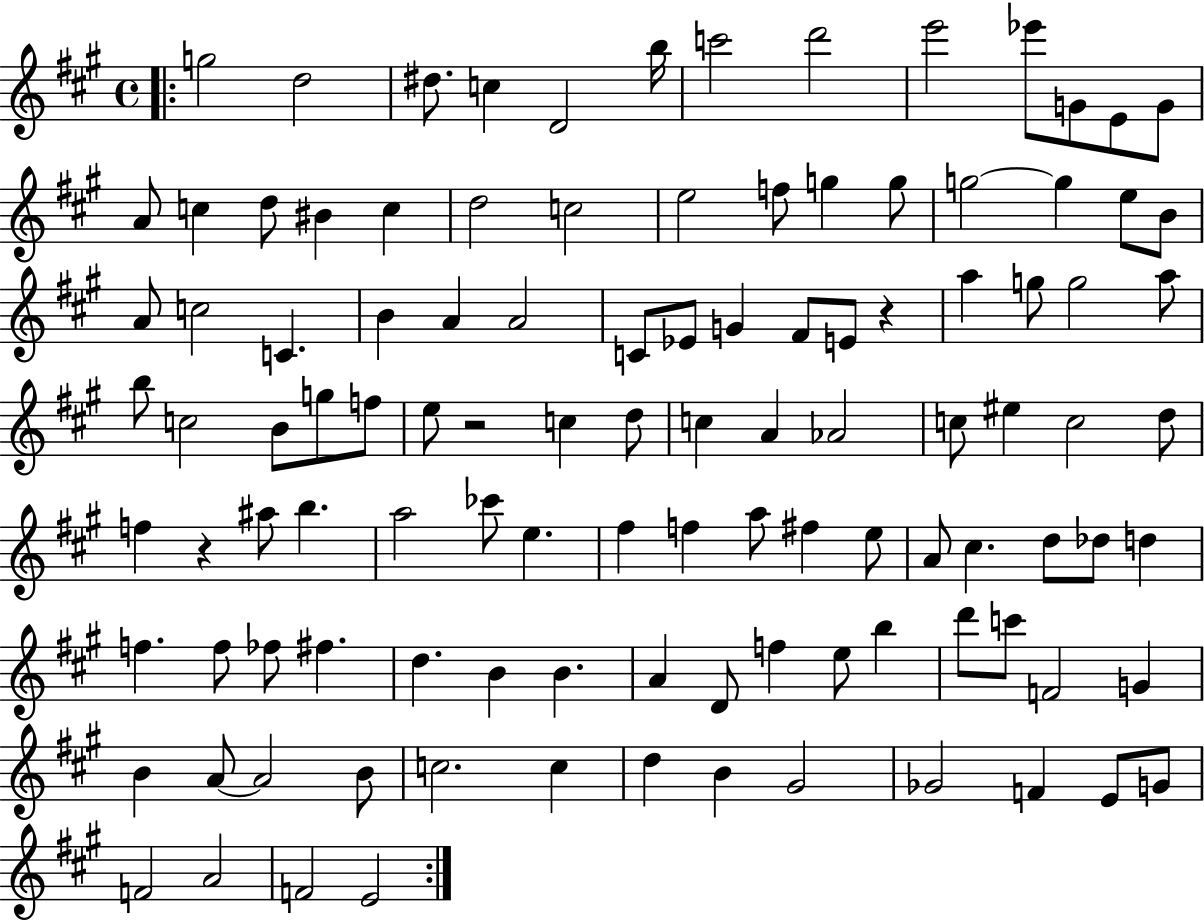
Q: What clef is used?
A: treble